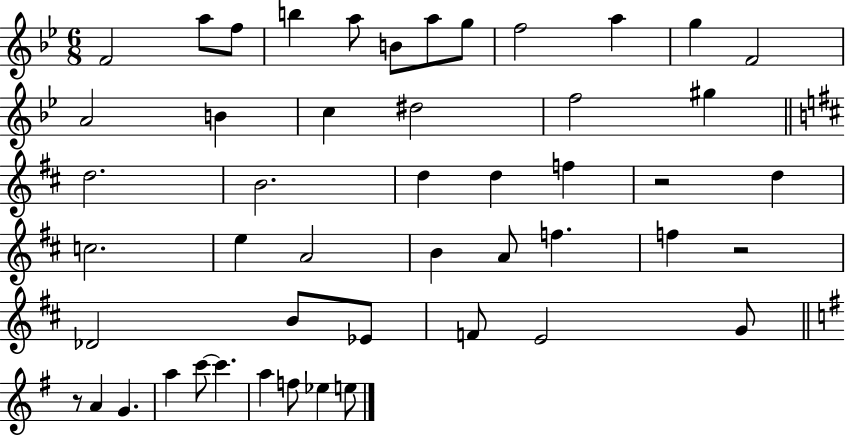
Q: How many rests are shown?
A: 3